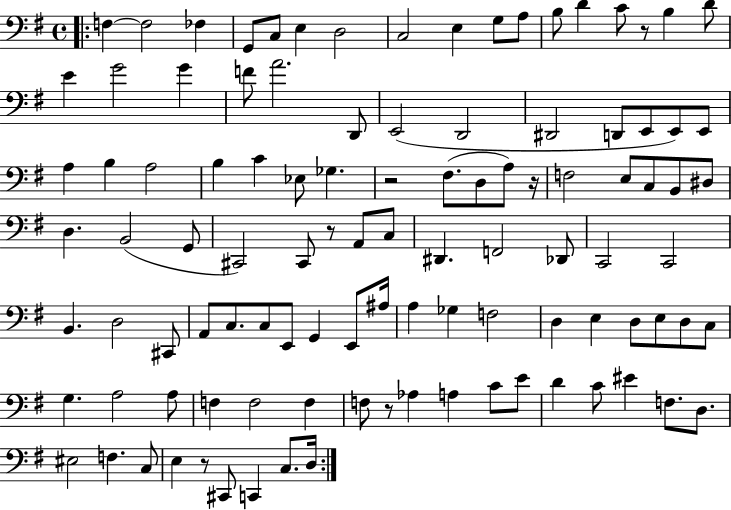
{
  \clef bass
  \time 4/4
  \defaultTimeSignature
  \key g \major
  \repeat volta 2 { \bar ".|:" f4~ f2 fes4 | g,8 c8 e4 d2 | c2 e4 g8 a8 | b8 d'4 c'8 r8 b4 d'8 | \break e'4 g'2 g'4 | f'8 a'2. d,8 | e,2( d,2 | dis,2 d,8 e,8 e,8) e,8 | \break a4 b4 a2 | b4 c'4 ees8 ges4. | r2 fis8.( d8 a8) r16 | f2 e8 c8 b,8 dis8 | \break d4. b,2( g,8 | cis,2) cis,8 r8 a,8 c8 | dis,4. f,2 des,8 | c,2 c,2 | \break b,4. d2 cis,8 | a,8 c8. c8 e,8 g,4 e,8 ais16 | a4 ges4 f2 | d4 e4 d8 e8 d8 c8 | \break g4. a2 a8 | f4 f2 f4 | f8 r8 aes4 a4 c'8 e'8 | d'4 c'8 eis'4 f8. d8. | \break eis2 f4. c8 | e4 r8 cis,8 c,4 c8. d16 | }
}